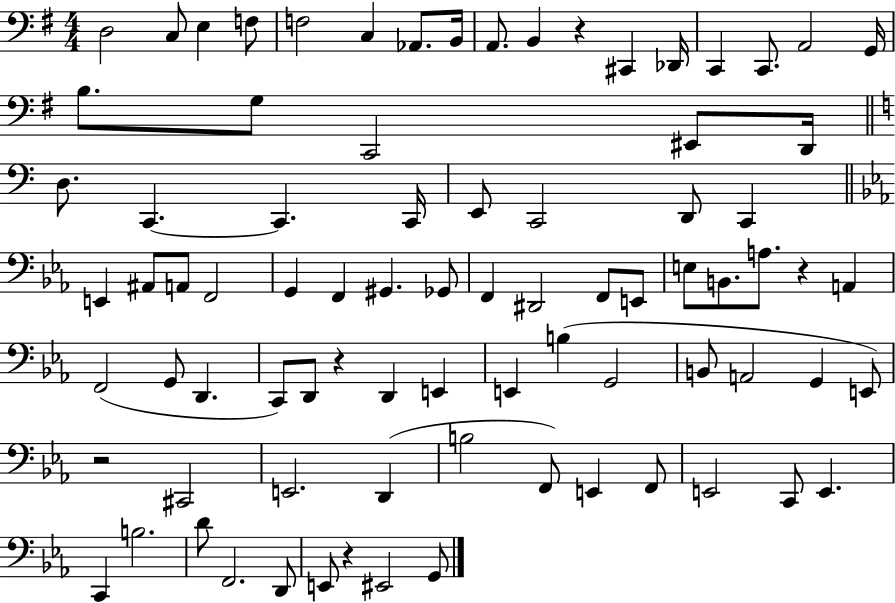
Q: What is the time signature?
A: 4/4